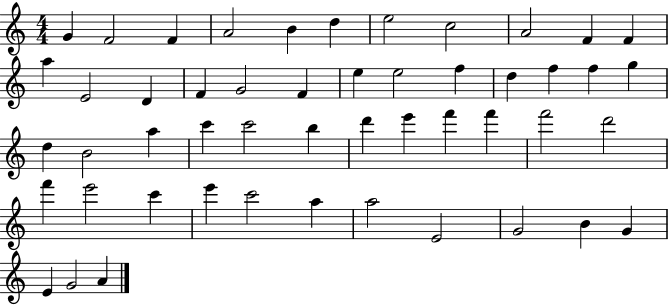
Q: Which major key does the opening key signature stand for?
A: C major